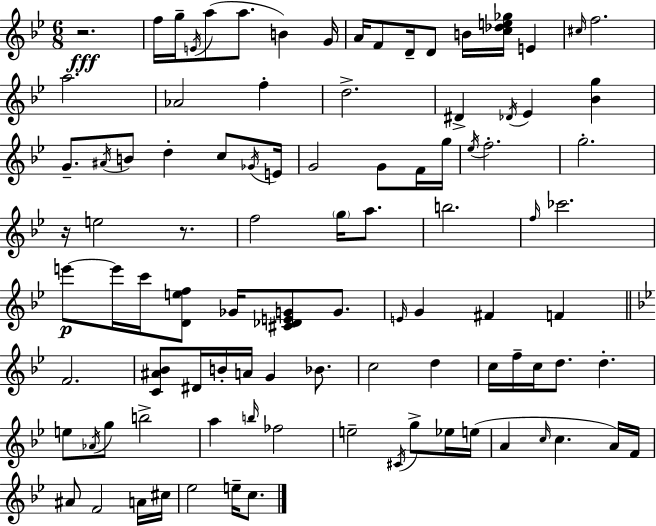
{
  \clef treble
  \numericTimeSignature
  \time 6/8
  \key g \minor
  r2.\fff | f''16 g''16-- \acciaccatura { e'16 } a''8( a''8. b'4) g'16 | a'16 f'8 d'16-- d'8 b'16 <c'' des'' e'' ges''>16 e'4 | \grace { cis''16 } f''2. | \break a''2. | aes'2 f''4-. | d''2.-> | dis'4-> \acciaccatura { des'16 } ees'4 <bes' g''>4 | \break g'8.-- \acciaccatura { ais'16 } b'8 d''4-. c''8 \acciaccatura { ges'16 } e'16 | g'2 g'8 f'16 g''16 | \acciaccatura { ees''16 } f''2.-. | g''2.-. | \break r16 e''2 r8. | f''2 \parenthesize g''16 a''8. | b''2. | \grace { f''16 } ces'''2. | \break e'''8~\p e'''16 c'''16 <d' e'' f''>8 ges'16 <cis' des' e' g'>8 g'8. | \grace { e'16 } g'4 fis'4 f'4 | \bar "||" \break \key g \minor f'2. | <c' ais' bes'>8 dis'16 b'16-. a'16 g'4 bes'8. | c''2 d''4 | c''16 f''16-- c''16 d''8. d''4.-. | \break e''8 \acciaccatura { aes'16 } g''8 b''2-> | a''4 \grace { b''16 } fes''2 | e''2-- \acciaccatura { cis'16 } g''8-> ees''16 e''16( | a'4 \grace { c''16 } c''4. a'16) f'16 | \break ais'8 f'2 a'16 cis''16 | ees''2 e''16-- c''8. | \bar "|."
}